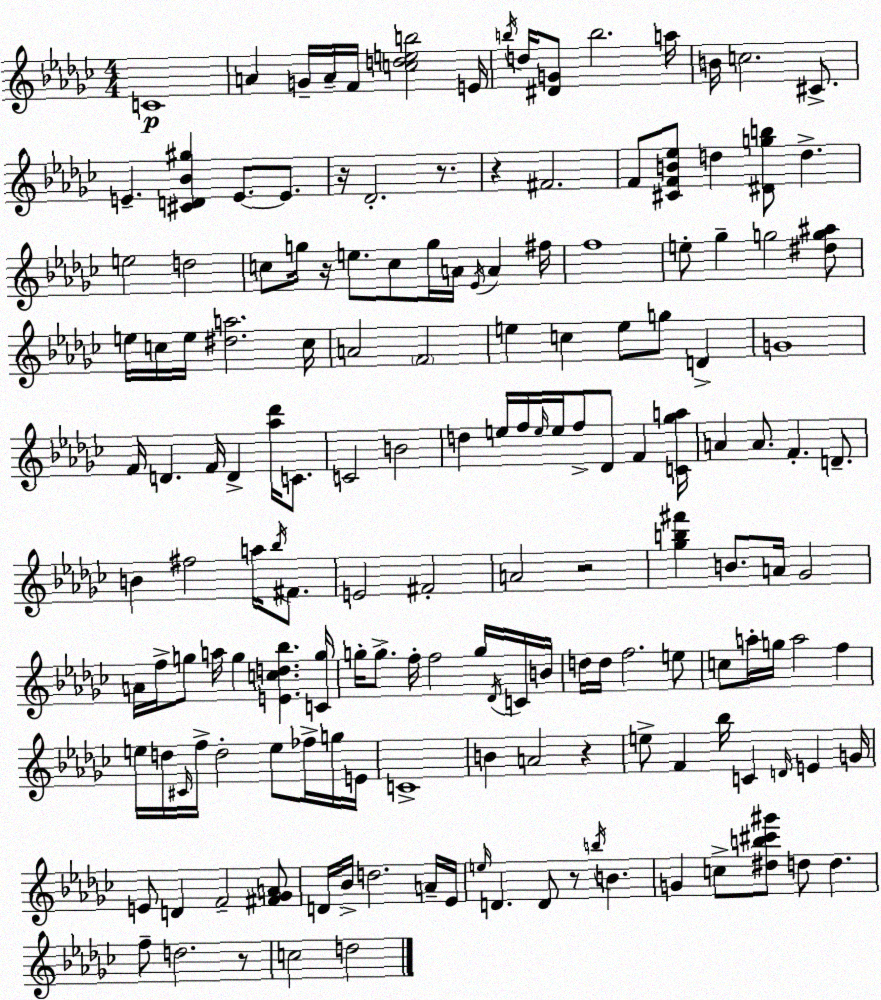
X:1
T:
M:4/4
L:1/8
K:Ebm
!p!=C8 | =A2 !tenuto!=G/2 !tenuto!=A/2 F/2 [=c=d=e=b]4 =E/2 | {/=b/2} =d/2 [^D=G] =b6 =a/2 | =B/2 =c6 !accent!^C3/2 |
!tenuto!=E3 [^C=DB^g]2 =E3/2- =E3/2 | z/2 .D6 z3/2 | z2 ^F6 | F [^CF=Be] =d2 [^D=g=b] !accent!=d3 |
=e4 =d4 | =c =g/2 z/2 =e3/2 =c =g/2 =A/2 {/_E/2} =A2 ^f/2 | f8 | .=e !tenuto!g2 =g4 [^d=g^a] |
=e/2 =c/2 =e/2 [^d=a]6 =c/2 | =A4 F4 | =e2 =c2 =e =g !accent!=D2 | =G8 |
F/2 =D3 F/2 !accent!=D2 [a_d']/2 =C3/2 | =C4 =B4 | =d2 =e/2 f/2 {=e/2} =e/2 !accent!f _D F2 [=Cg=a]/2 | =A2 =A3/2 .F3 !tenuto!=D3/2 |
=B2 ^f4 =a/2 {/_b/2} ^F3/2 | =E4 .^F4 | =A4 z4 | [g=b^f']2 =B3/2 =A/2 G4 |
=A/2 !accent!f/2 =g =a/2 =g2 [=E=c=db]3 [=C=g]/2 | .=g/2 !accent!=g3/2 .f/2 f4 =g/2 {/D/2} =C/2 =B/2 | =d/2 =d/2 f6 =e | =c .=a/2 =g/2 =a4 f2 |
=e/2 =d/2 {^C/2} !accent!f/2 .=d4 =e !accent!_f/2 =g/2 =E/2 | !accent!=C8 | =B2 =A4 z2 | !accent!=e F2 b/2 =C2 {=D/2} =E2 =G/2 |
=E =D2 !tenuto!F4 [^FG=A] | =D/2 !accent!B/2 =d6 !tenuto!=A/2 E/2 | {=e/2} =D3 =D z {/=b/2} =B3 | =G2 !accent!=c [^d=b^c'^g'] =d =d3 |
!tenuto!f =d6 z | =c4 =d4 |]